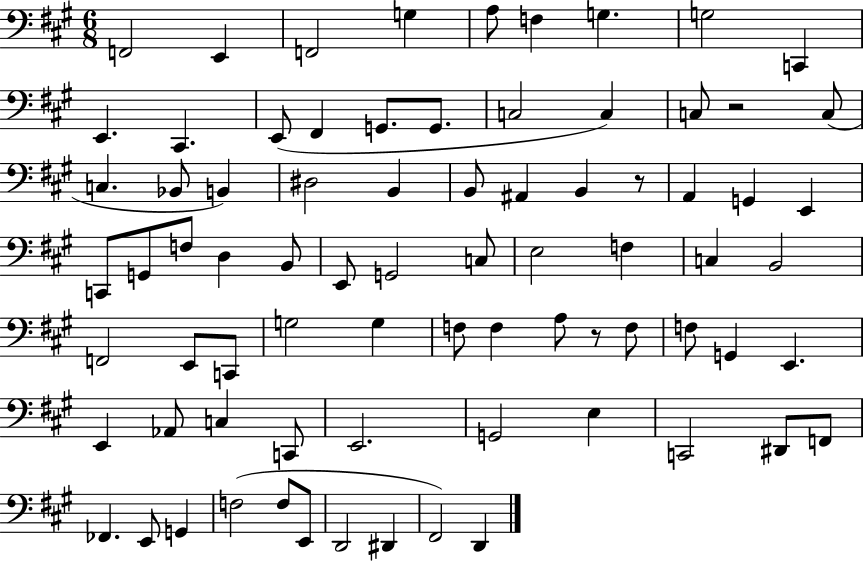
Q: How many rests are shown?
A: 3